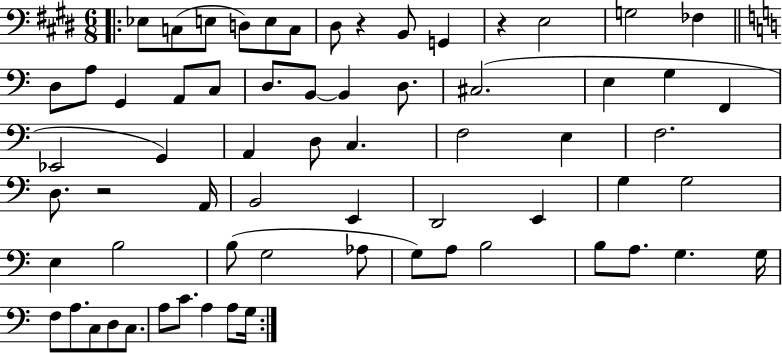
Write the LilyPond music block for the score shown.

{
  \clef bass
  \numericTimeSignature
  \time 6/8
  \key e \major
  \repeat volta 2 { \bar ".|:" ees8 c8( e8 d8) e8 c8 | dis8 r4 b,8 g,4 | r4 e2 | g2 fes4 | \break \bar "||" \break \key c \major d8 a8 g,4 a,8 c8 | d8. b,8~ b,4 d8. | cis2.( | e4 g4 f,4 | \break ees,2 g,4) | a,4 d8 c4. | f2 e4 | f2. | \break d8. r2 a,16 | b,2 e,4 | d,2 e,4 | g4 g2 | \break e4 b2 | b8( g2 aes8 | g8) a8 b2 | b8 a8. g4. g16 | \break f8 a8. c8 d8 c8. | a8 c'8. a4 a8 g16 | }
}